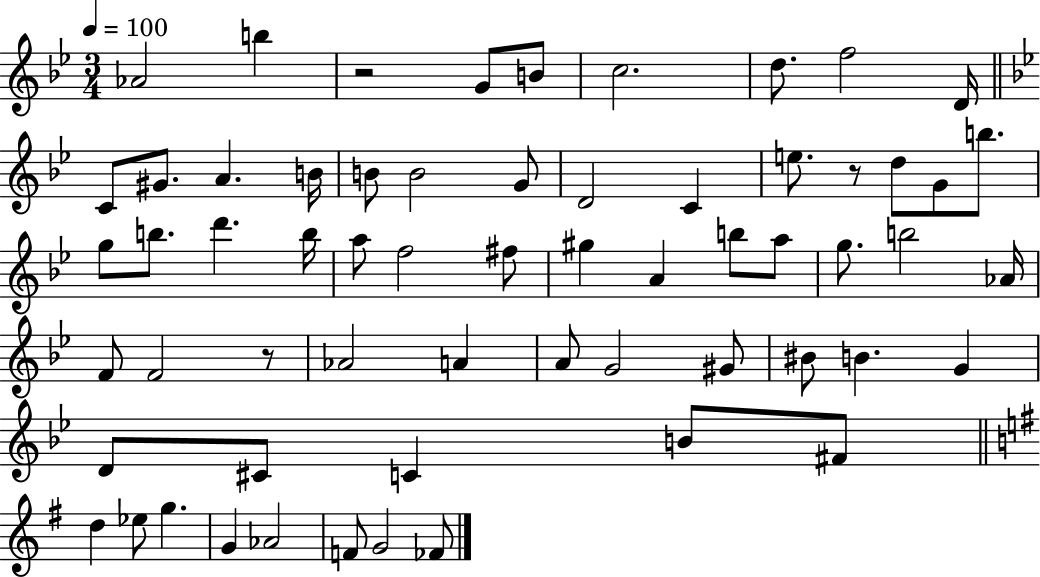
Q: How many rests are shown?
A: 3